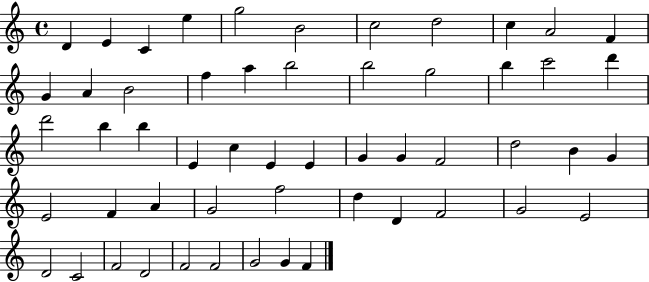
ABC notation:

X:1
T:
M:C
L:1/8
K:C
D2 E2 C2 e2 | g4 B4 | c4 d4 | c2 A4 F2 |
G2 A2 B4 | f2 a2 b4 | b4 g4 | b2 c'4 d'2 |
d'4 b2 b2 | E2 c2 E2 E2 | G2 G2 F4 | d4 B2 G2 |
E4 F2 A2 | G4 f4 | d2 D2 F4 | G4 E4 |
D4 C4 | F4 D4 | F4 F4 | G4 G2 F2 |]